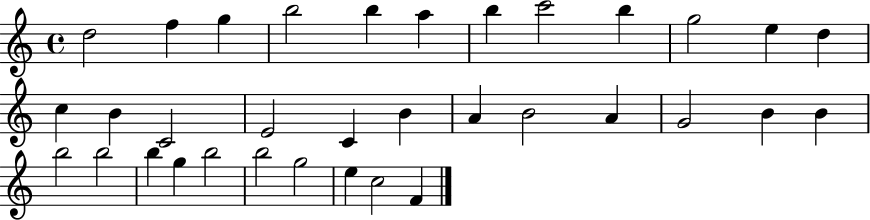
{
  \clef treble
  \time 4/4
  \defaultTimeSignature
  \key c \major
  d''2 f''4 g''4 | b''2 b''4 a''4 | b''4 c'''2 b''4 | g''2 e''4 d''4 | \break c''4 b'4 c'2 | e'2 c'4 b'4 | a'4 b'2 a'4 | g'2 b'4 b'4 | \break b''2 b''2 | b''4 g''4 b''2 | b''2 g''2 | e''4 c''2 f'4 | \break \bar "|."
}